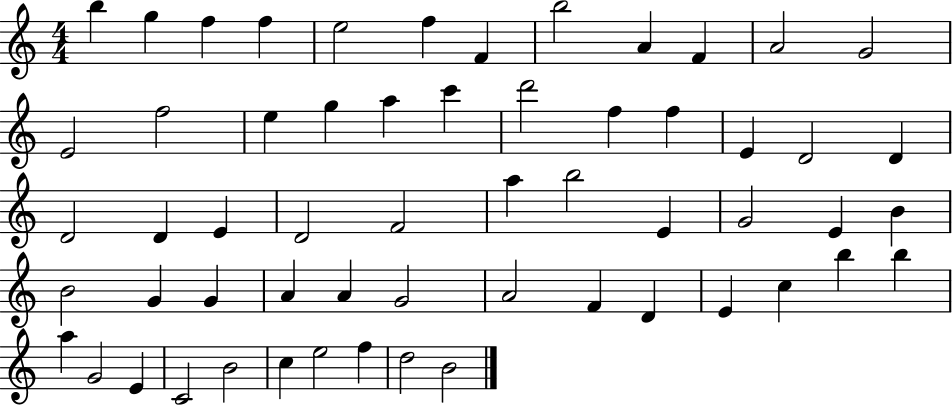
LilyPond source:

{
  \clef treble
  \numericTimeSignature
  \time 4/4
  \key c \major
  b''4 g''4 f''4 f''4 | e''2 f''4 f'4 | b''2 a'4 f'4 | a'2 g'2 | \break e'2 f''2 | e''4 g''4 a''4 c'''4 | d'''2 f''4 f''4 | e'4 d'2 d'4 | \break d'2 d'4 e'4 | d'2 f'2 | a''4 b''2 e'4 | g'2 e'4 b'4 | \break b'2 g'4 g'4 | a'4 a'4 g'2 | a'2 f'4 d'4 | e'4 c''4 b''4 b''4 | \break a''4 g'2 e'4 | c'2 b'2 | c''4 e''2 f''4 | d''2 b'2 | \break \bar "|."
}